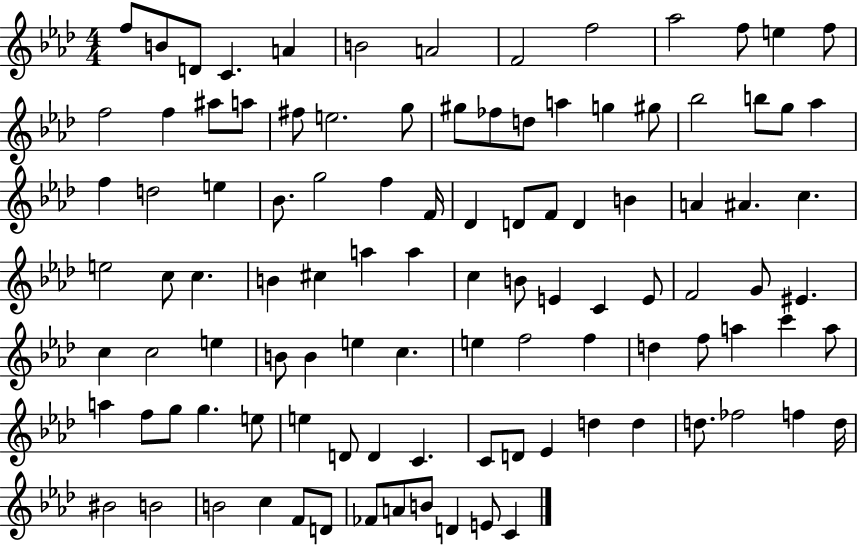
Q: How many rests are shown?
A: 0